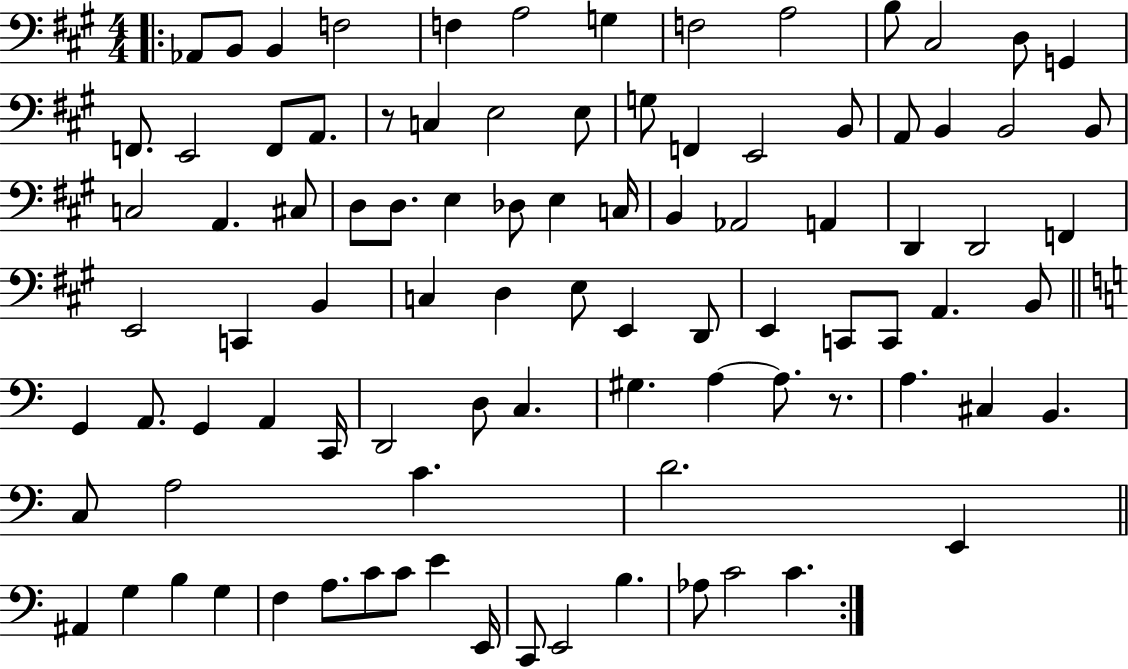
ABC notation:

X:1
T:
M:4/4
L:1/8
K:A clef=bass
|: _A,, B,, B,,2 =F,4 | =F,2 A,4 =G,2 | =F,4 A,4 | B, C,4 D, =G,,2 |
=F,,3/2 E,,4 =F,, A,,3/2 | z =C,2 E,4 E, | =G, =F,,2 E,,4 B,, | A,, B,,2 B,,4 B,, |
=C,4 A,,3 ^C, | D, D,3/2 E,2 _D, E,2 =C,/2 | B,,2 _A,,4 =A,,2 | D,,2 D,,4 =F,,2 |
E,,4 =C,,2 B,,2 | =C,2 D,2 E, E,,2 D,, | E,,2 =C,, =C,, A,,3 B,, ||
K:Am clef=bass
G,,2 A,,3/2 G,,2 A,,2 C,,/2 | D,,4 D, C,3 | ^G,3 A,2- A,3/2 z3/2 | A,3 ^C,2 B,,3 |
C, A,4 C3 | D6 E,,2 ||
K:C clef=bass
^A,,2 G,2 B,2 G,2 | F,2 A,3/2 C C E2 E,,/2 | C,, E,,4 B,3 | _A, C4 C3 :|